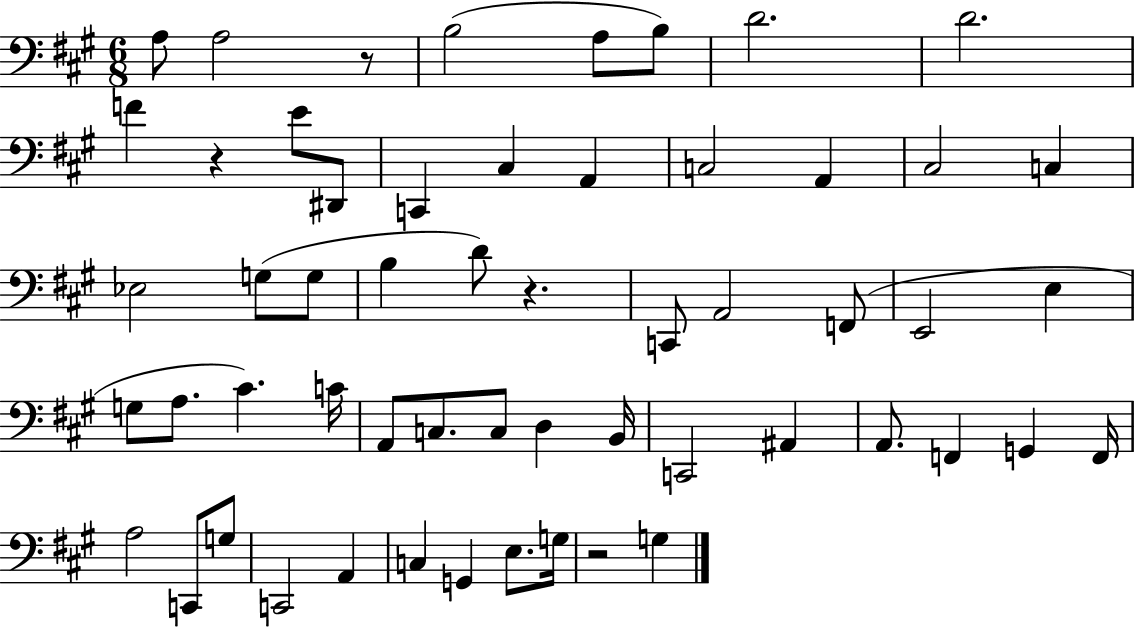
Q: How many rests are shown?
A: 4